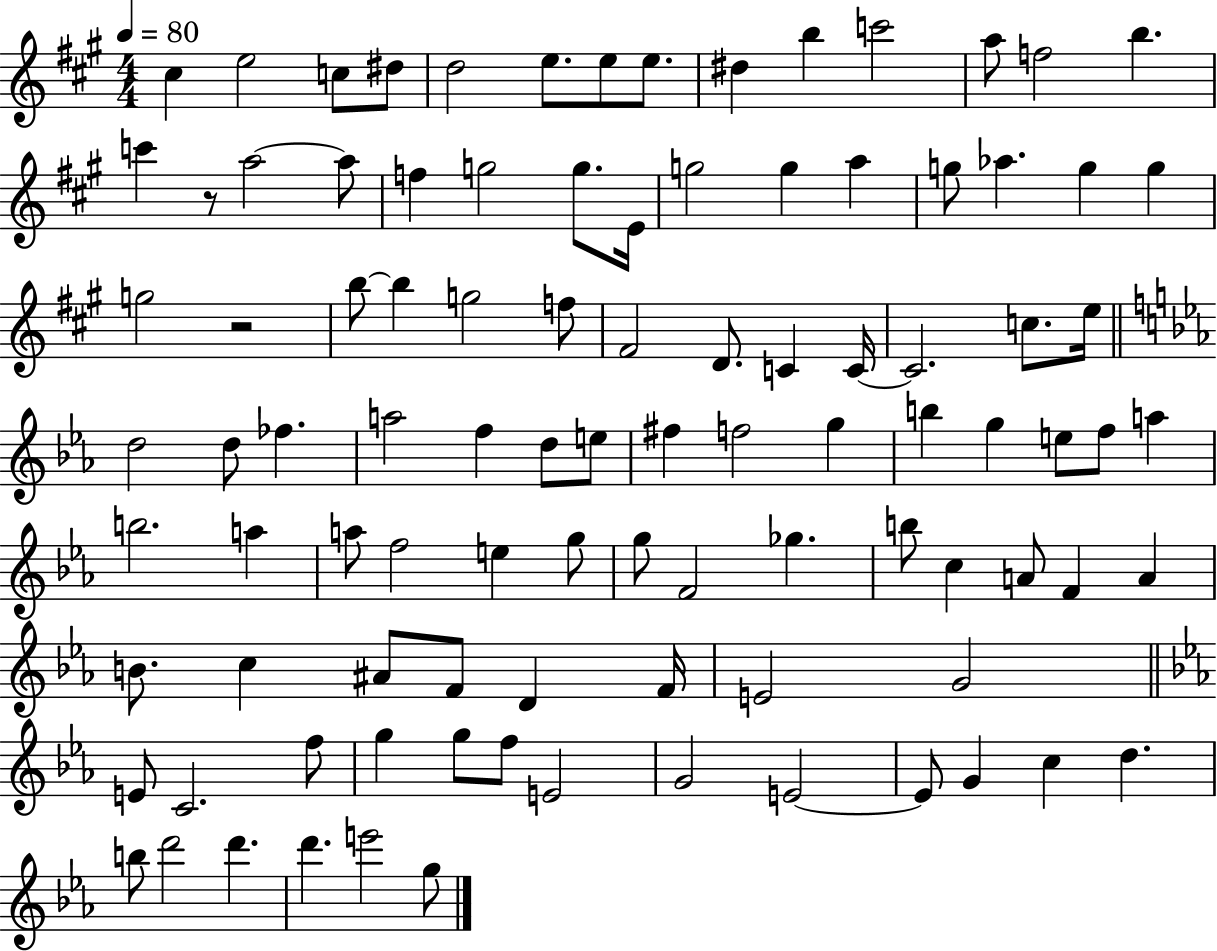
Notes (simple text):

C#5/q E5/h C5/e D#5/e D5/h E5/e. E5/e E5/e. D#5/q B5/q C6/h A5/e F5/h B5/q. C6/q R/e A5/h A5/e F5/q G5/h G5/e. E4/s G5/h G5/q A5/q G5/e Ab5/q. G5/q G5/q G5/h R/h B5/e B5/q G5/h F5/e F#4/h D4/e. C4/q C4/s C4/h. C5/e. E5/s D5/h D5/e Fb5/q. A5/h F5/q D5/e E5/e F#5/q F5/h G5/q B5/q G5/q E5/e F5/e A5/q B5/h. A5/q A5/e F5/h E5/q G5/e G5/e F4/h Gb5/q. B5/e C5/q A4/e F4/q A4/q B4/e. C5/q A#4/e F4/e D4/q F4/s E4/h G4/h E4/e C4/h. F5/e G5/q G5/e F5/e E4/h G4/h E4/h E4/e G4/q C5/q D5/q. B5/e D6/h D6/q. D6/q. E6/h G5/e